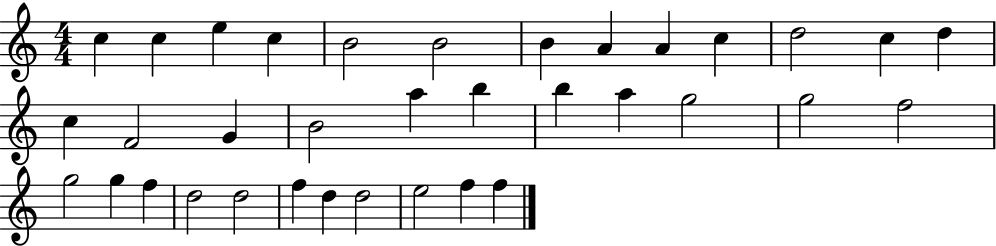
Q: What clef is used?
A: treble